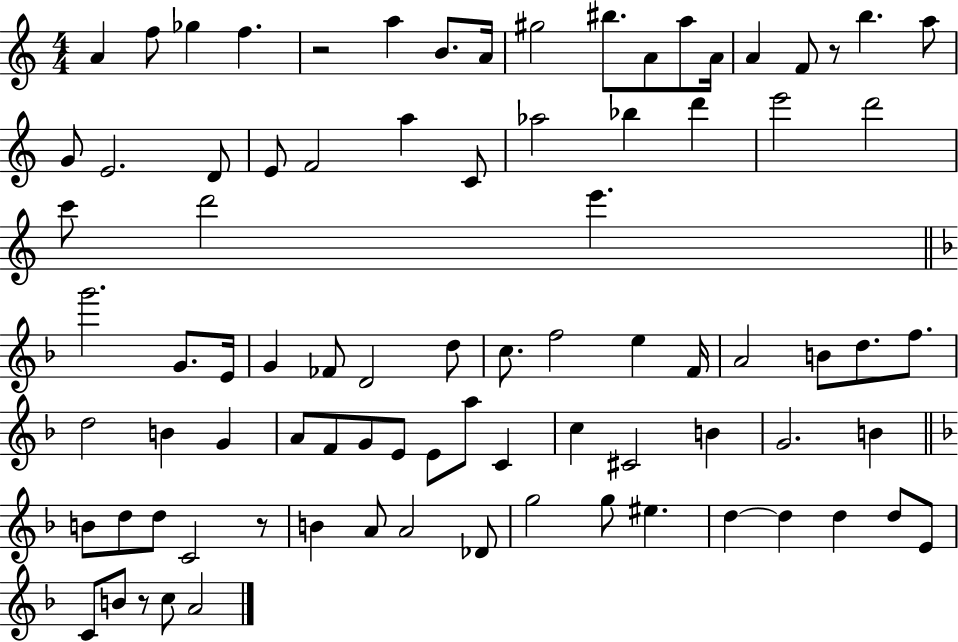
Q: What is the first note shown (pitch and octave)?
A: A4